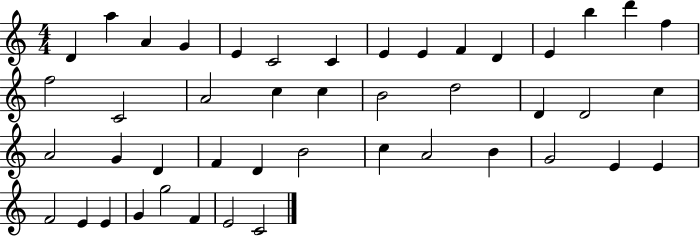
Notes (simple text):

D4/q A5/q A4/q G4/q E4/q C4/h C4/q E4/q E4/q F4/q D4/q E4/q B5/q D6/q F5/q F5/h C4/h A4/h C5/q C5/q B4/h D5/h D4/q D4/h C5/q A4/h G4/q D4/q F4/q D4/q B4/h C5/q A4/h B4/q G4/h E4/q E4/q F4/h E4/q E4/q G4/q G5/h F4/q E4/h C4/h